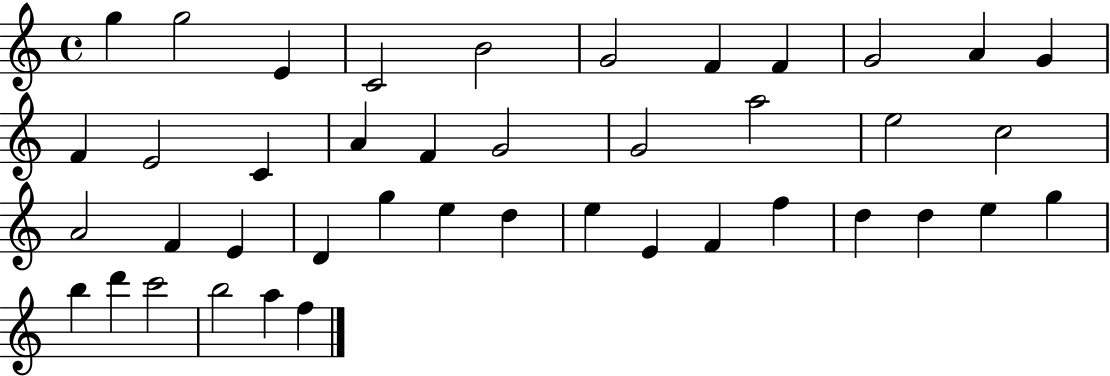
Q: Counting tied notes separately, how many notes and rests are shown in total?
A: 42